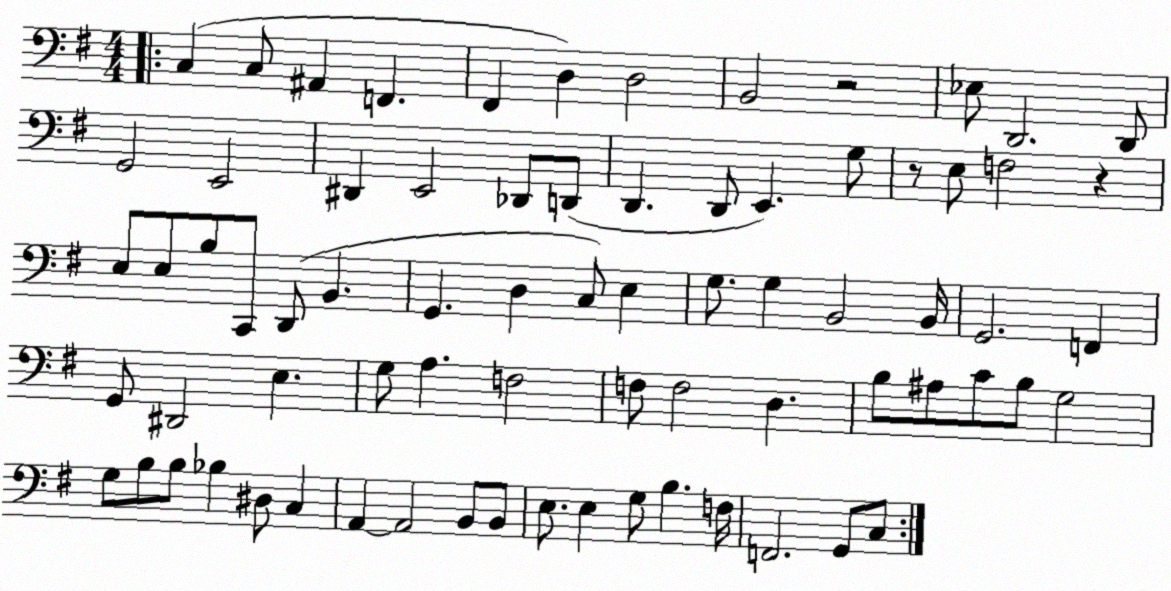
X:1
T:
M:4/4
L:1/8
K:G clef=bass
|: (C,2 C, ^A,,2 =F,,3 | F,,2 D,2) D,4 | B,,4 z4 | _E, D,,6 D,, |
G,,4 E,,4 | ^D,,2 E,,4 _D,, (=D,, | D,,3 D,, E,,3) G, | z E, =F,4 z2 |
E, E, B, C,, (D,, B,,3 | G,,3 D,2 C,) E,2 | G,3/2 G,2 B,,4 B,,/2 | G,,6 =F,,2 |
G,, ^D,,4 E,3 | G, A,3 =F,4 | =F, =F,4 D,3 | B, ^A, C B, G,4 |
G, B, B, _B,2 ^D, C,2 | A,,2- A,,4 B,, B,, | E,3/2 E,2 G, B,3 =F,/2 | =F,,6 G,, C, :|